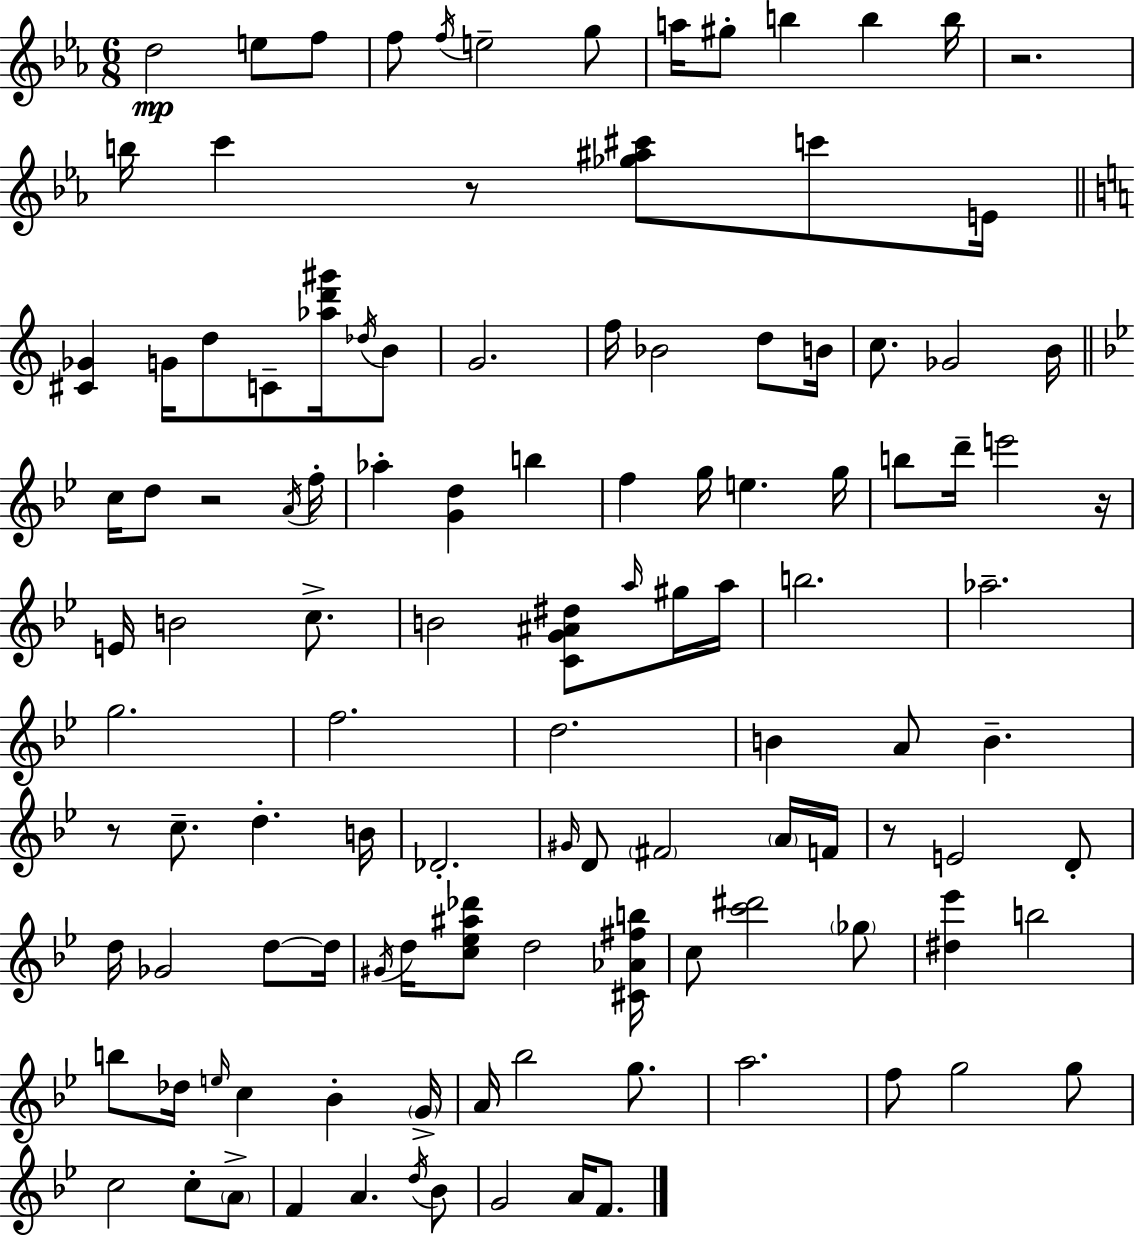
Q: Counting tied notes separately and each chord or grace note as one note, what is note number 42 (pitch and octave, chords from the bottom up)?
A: E5